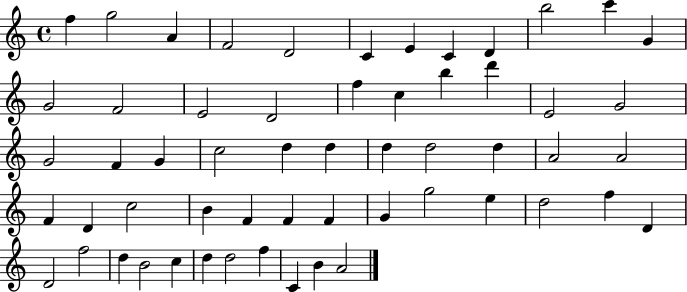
{
  \clef treble
  \time 4/4
  \defaultTimeSignature
  \key c \major
  f''4 g''2 a'4 | f'2 d'2 | c'4 e'4 c'4 d'4 | b''2 c'''4 g'4 | \break g'2 f'2 | e'2 d'2 | f''4 c''4 b''4 d'''4 | e'2 g'2 | \break g'2 f'4 g'4 | c''2 d''4 d''4 | d''4 d''2 d''4 | a'2 a'2 | \break f'4 d'4 c''2 | b'4 f'4 f'4 f'4 | g'4 g''2 e''4 | d''2 f''4 d'4 | \break d'2 f''2 | d''4 b'2 c''4 | d''4 d''2 f''4 | c'4 b'4 a'2 | \break \bar "|."
}